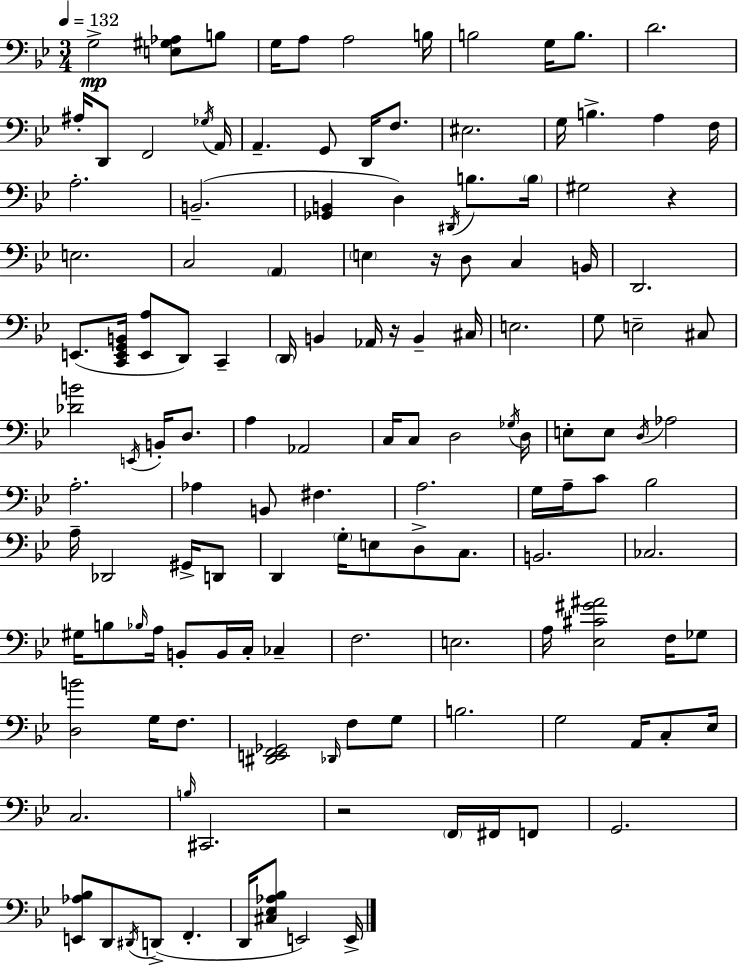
{
  \clef bass
  \numericTimeSignature
  \time 3/4
  \key bes \major
  \tempo 4 = 132
  g2->\mp <e gis aes>8 b8 | g16 a8 a2 b16 | b2 g16 b8. | d'2. | \break ais16-. d,8 f,2 \acciaccatura { ges16 } a,16 | a,4.-- g,8 d,16 f8. | eis2. | g16 b4.-> a4 f16 | \break a2.-. | b,2.--( | <ges, b,>4 d4) \acciaccatura { dis,16 } b8. \parenthesize b16 | gis2 r4 | \break e2. | c2 \parenthesize a,4 | \parenthesize e4 r16 d8 c4 b,16 | d,2. | \break e,8.( <c, e, g, b,>16 <e, a>8 d,8) c,4-- | \parenthesize d,16 b,4 aes,16 r16 b,4-- cis16 | e2. | g8 e2-- cis8 | \break <des' b'>2 \acciaccatura { e,16 } b,16-. d8. | a4 aes,2 | c16 c8 d2 \acciaccatura { ges16 } d16 | e8-. e8 \acciaccatura { d16 } aes2 | \break a2.-. | aes4 b,8 fis4. | a2. | g16 a16-- c'8 bes2 | \break a16-- des,2 gis,16-> d,8 | d,4 \parenthesize g16-. e8 d8-> c8. | b,2. | ces2. | \break gis16 b8 \grace { bes16 } a16 b,8-. b,16 c16-. ces4-- | f2. | e2. | a16 <ees cis' gis' ais'>2 f16 ges8 | \break <d b'>2 g16 f8. | <dis, e, f, ges,>2 \grace { des,16 } f8 g8 | b2. | g2 a,16 c8-. ees16 | \break c2. | \grace { b16 } cis,2. | r2 \parenthesize f,16 fis,16 f,8 | g,2. | \break <e, aes bes>8 d,8 \acciaccatura { dis,16 }( d,8-> f,4.-. | d,16 <cis ees aes bes>8 e,2) e,16-> | \bar "|."
}